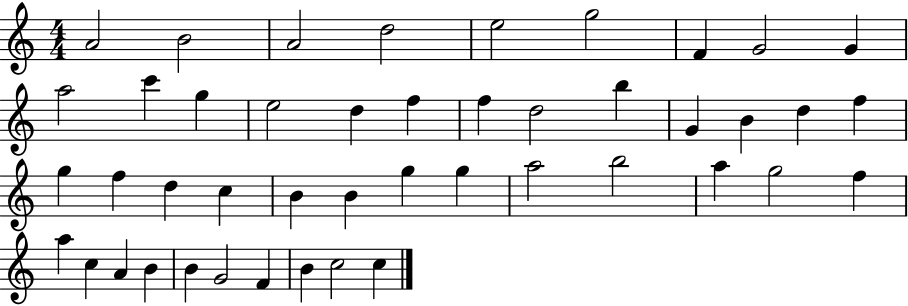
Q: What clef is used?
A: treble